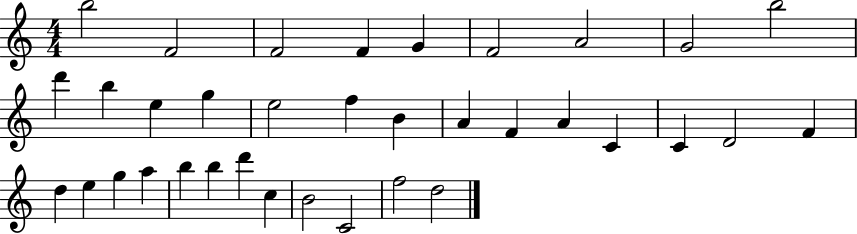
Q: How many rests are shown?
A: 0